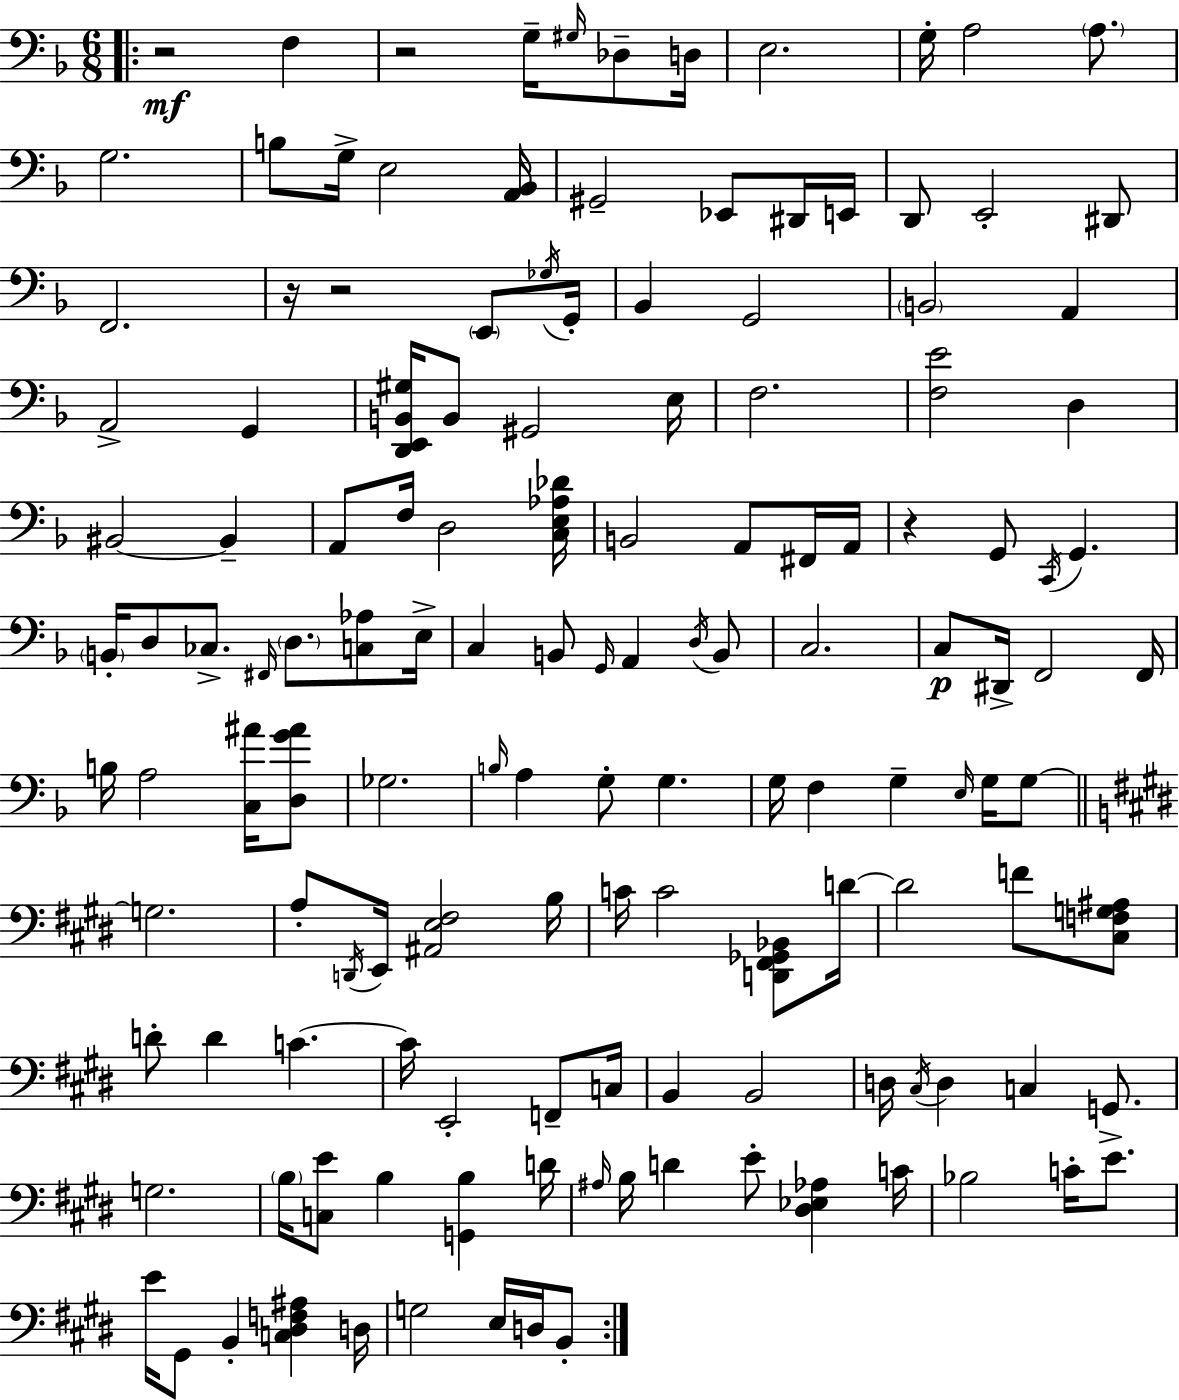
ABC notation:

X:1
T:
M:6/8
L:1/8
K:Dm clef=bass
|: !mf!z4 F,2 | z4 !tenuto!G,/2 {^G,/2} !tenuto!_D, =D,/2 | E,6 | .G,/2 A,4 A,3/2 |
G,6 | =B, !accent!G,/2 E,4 [A,,_B,,]/2 | !tenuto!^G,,4 _E,, ^D,,/2 =E,,/2 | D,, .E,,4 ^D,, |
F,,6 | z/2 z4 E,, {/_G,/2} .=G,,/2 | B,,2 G,,4 | =B,,4 A,,2 |
!accent!A,,4 G,,2 | [D,,E,,=B,,^G,]/2 =B,, ^G,,4 E,/2 | F,6 | [F,E]4 D,2 |
^B,,4- !tenuto!^B,,2 | A,, F,/2 D,4 [C,E,_A,_D]/2 | =B,,4 A,, ^F,,/2 A,,/2 | z2 G,, {/C,,/2} G,,3 |
.=B,,/2 D, !accent!_C,3/2 {^F,,/2} D,3/2 [=C,_A,] !accent!E,/2 | C,2 =B,, {G,,/2} A,,2 {/D,/2} =B,, | C,6 | !p!C, !accent!^D,,/2 F,,4 F,,/2 |
=B,/2 A,4 [C,^A]/2 [D,G^A] | _G,6 | {=B,/2} A,2 .G, G,3 | G,/2 F,2 !tenuto!G,2 {E,/2} G,/2 G,- ||
K:E clef=bass
=G,6 | .A, {/=D,,/2} E,,/2 [^A,,E,F,]4 B,/2 | =C/2 =C4 [=D,,F,,_G,,_B,,] =D/2- | =D4 =F [C,=F,=G,^A,] |
.=D =D2 =C3- | =C/2 .E,,4 !tenuto!=F,, =C,/2 | B,,2 B,,4 | =D,/2 {/C,/2} =D,2 =C,2 !accent!=G,,3/2 |
=G,6 | B,/2 [=C,E] B,2 [=G,,B,]2 =D/2 | {^A,/2} B,/2 =D2 .E [^D,_E,_A,]2 =C/2 | _B,4 .=C/2 E3/2 |
E/2 G,, .B,,2 [=C,D,=F,^A,]2 =D,/2 | =G,4 E,/2 =D,/2 .B,, :|